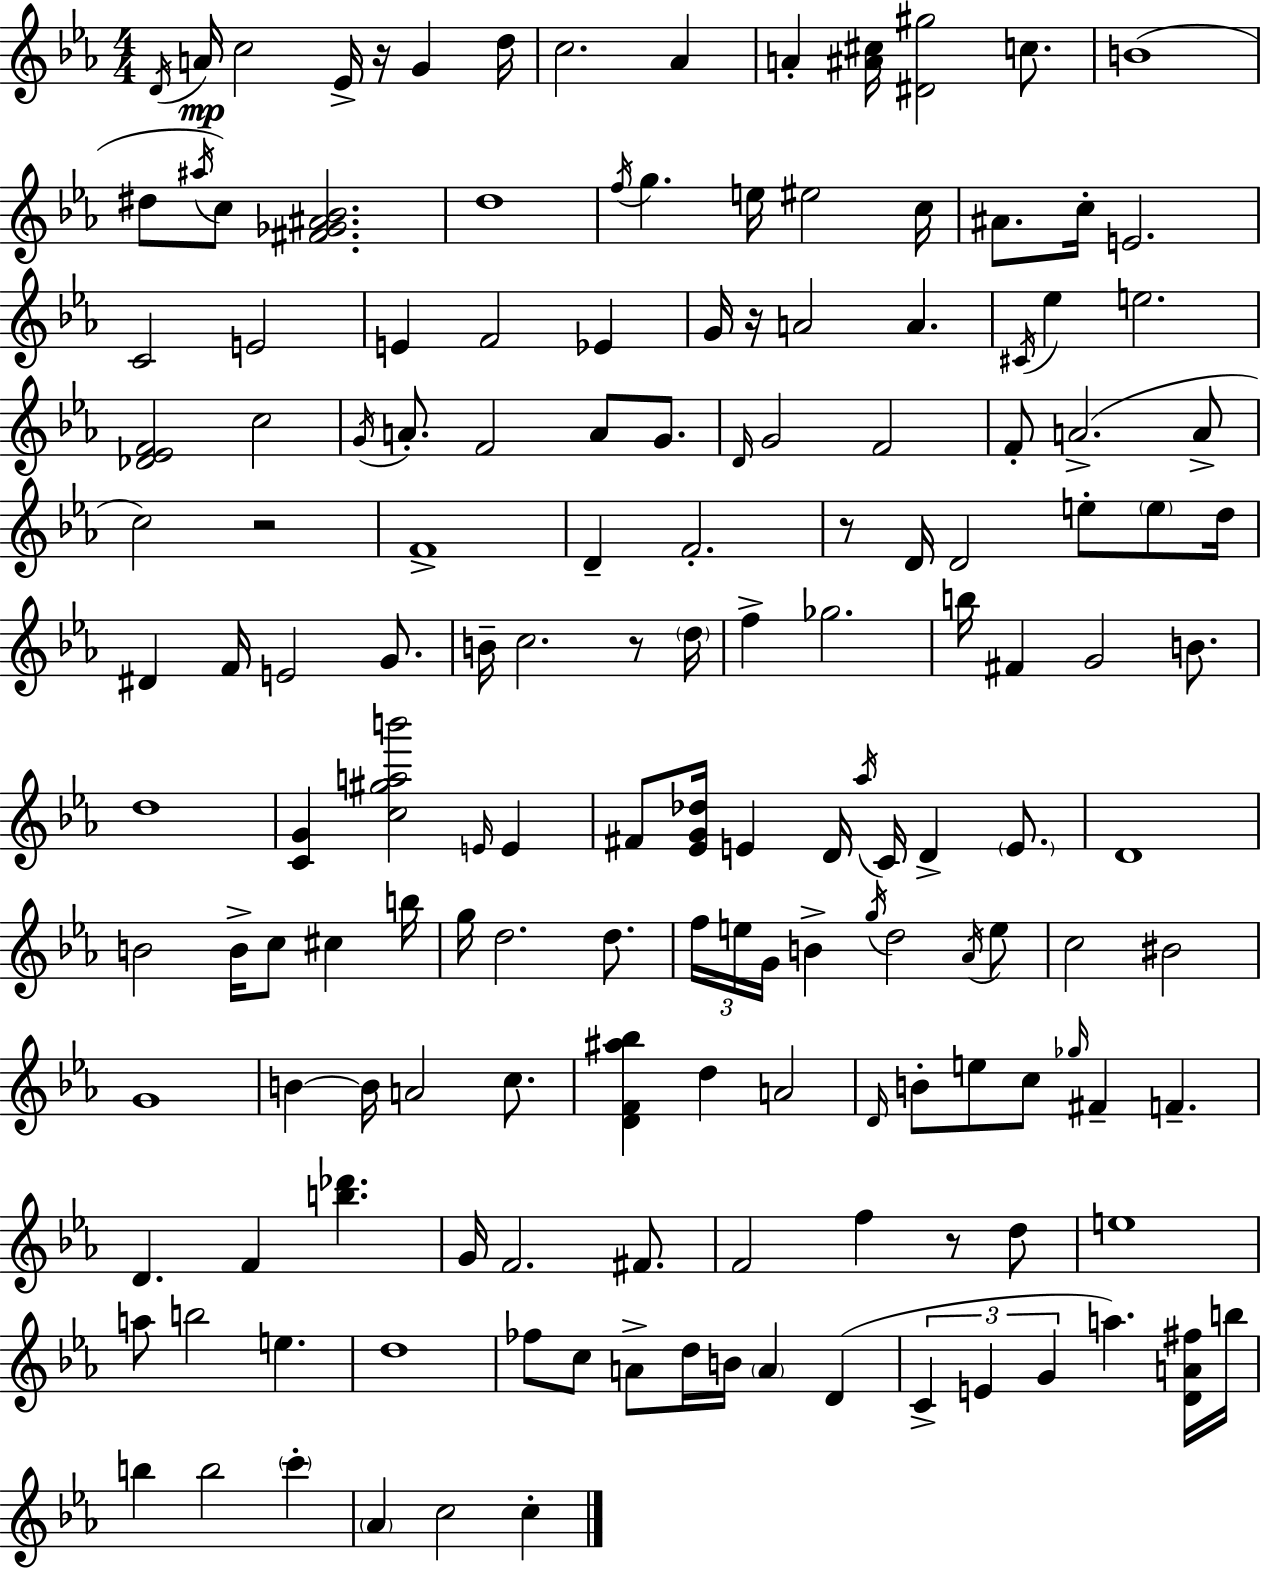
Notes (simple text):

{D4/s} A4/s C5/h Eb4/s R/s G4/q D5/s C5/h. Ab4/q A4/q [A#4,C#5]/s [D#4,G#5]/h C5/e. B4/w D#5/e {A#5/s} C5/e [F#4,Gb4,A#4,Bb4]/h. D5/w {F5/s} G5/q. E5/s E#5/h C5/s A#4/e. C5/s E4/h. C4/h E4/h E4/q F4/h Eb4/q G4/s R/s A4/h A4/q. {C#4/s} Eb5/q E5/h. [Db4,Eb4,F4]/h C5/h {G4/s} A4/e. F4/h A4/e G4/e. {D4/s} G4/h F4/h F4/e A4/h. A4/e C5/h R/h F4/w D4/q F4/h. R/e D4/s D4/h E5/e E5/e D5/s D#4/q F4/s E4/h G4/e. B4/s C5/h. R/e D5/s F5/q Gb5/h. B5/s F#4/q G4/h B4/e. D5/w [C4,G4]/q [C5,G#5,A5,B6]/h {E4/s} E4/q F#4/e [Eb4,G4,Db5]/s E4/q D4/s {Ab5/s} C4/s D4/q E4/e. D4/w B4/h B4/s C5/e C#5/q B5/s G5/s D5/h. D5/e. 3(F5/s E5/s G4/s) B4/q {G5/s} D5/h {Ab4/s} E5/e C5/h B#4/h G4/w B4/q B4/s A4/h C5/e. [D4,F4,A#5,Bb5]/q D5/q A4/h {D4/s} B4/e E5/e C5/e {Gb5/s} F#4/q F4/q. D4/q. F4/q [B5,Db6]/q. G4/s F4/h. F#4/e. F4/h F5/q R/e D5/e E5/w A5/e B5/h E5/q. D5/w Fb5/e C5/e A4/e D5/s B4/s A4/q D4/q 3(C4/q E4/q G4/q) A5/q. [D4,A4,F#5]/s B5/s B5/q B5/h C6/q Ab4/q C5/h C5/q